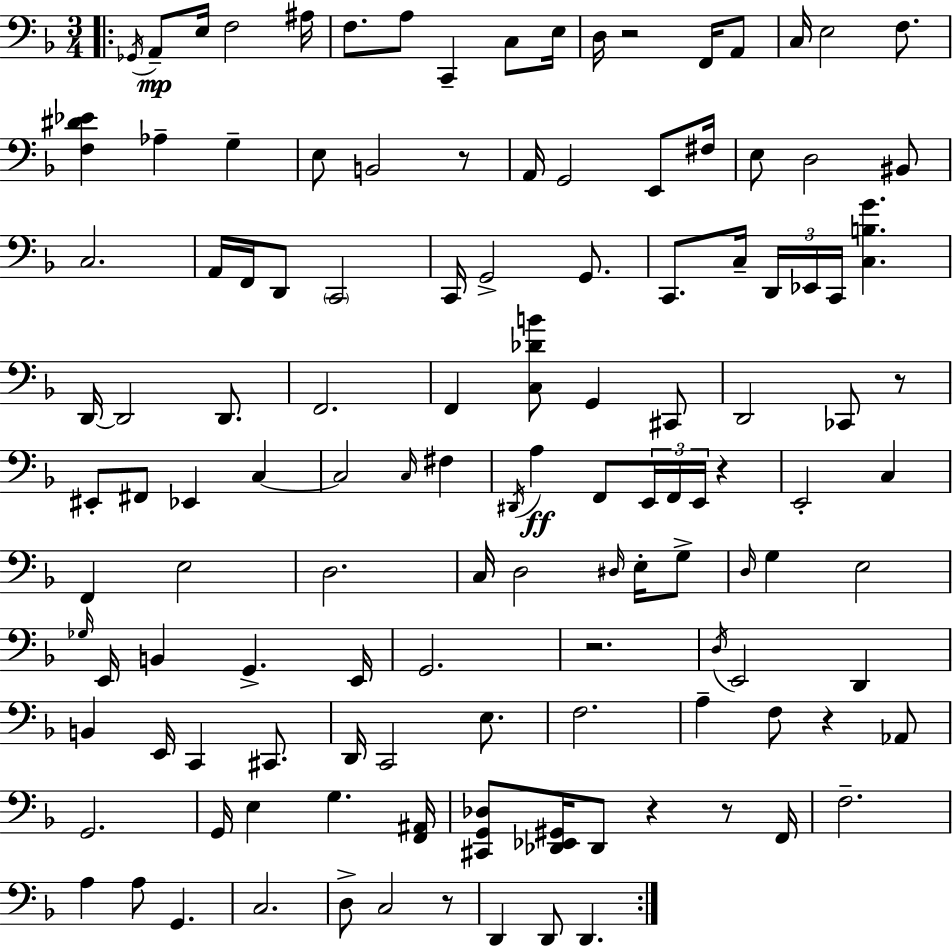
X:1
T:
M:3/4
L:1/8
K:F clef=bass
|: {/_G,,/2} !mp!!tenuto!A,, E,/2 F,4 ^A,/2 | F,3/2 A, !tenuto!C,,2 C, E,/2 | D,/2 z4 F,,/2 A,, | C,/2 E,4 F,3/2 |
[F,^D_E]2 !tenuto!_A,2 !tenuto!G,2 | E, =B,,4 z | A,,/2 G,,4 E,, ^F,/2 | E, D,4 ^B,, |
C,6 | A,,/2 F,,/2 D,, C,,4 | C,,/2 !accent!G,,4 G,,3/2 | C,,3/2 !tenuto!C,/2 (3D,,/2 _E,,/2 C,,/2 [C,=B,G]3 |
D,,/2- D,,4 D,,3/2 | F,,6 | F,,2 [C,_D=B] G,,2 ^C,, | D,,4 _C,, z |
.^E,, ^F,, _E,,2 C,2- | C,4 {C,/2} ^F,2 | {/^D,,/2} !ff!A,2 F,, (3E,,/2 F,,/2 E,,/2 z2 | .E,,4 C,2 |
F,,2 E,4 | D,6 | C,/2 D,4 {^D,/2} .E,/2 !accent!G, | {D,/2} G,2 E,4 |
{_G,/2} E,,/2 =B,,2 !accent!=G,,3 E,,/2 | G,,6 | z6 | {/D,/2} E,,4 D,,2 |
=B,,2 E,,/2 C,,2 ^C,,3/2 | D,,/2 C,,4 E,3/2 | F,6 | !tenuto!A,2 F, z2 _A,, |
G,,6 | G,,/2 E,2 G,3 [F,,^A,,]/2 | [^C,,G,,_D,] [_D,,_E,,^G,,]/2 _D,, z2 z F,,/2 | !tenuto!F,6 |
A,2 A, G,,3 | C,6 | !accent!D, C,4 z | D,,2 D,, D,,3 :|